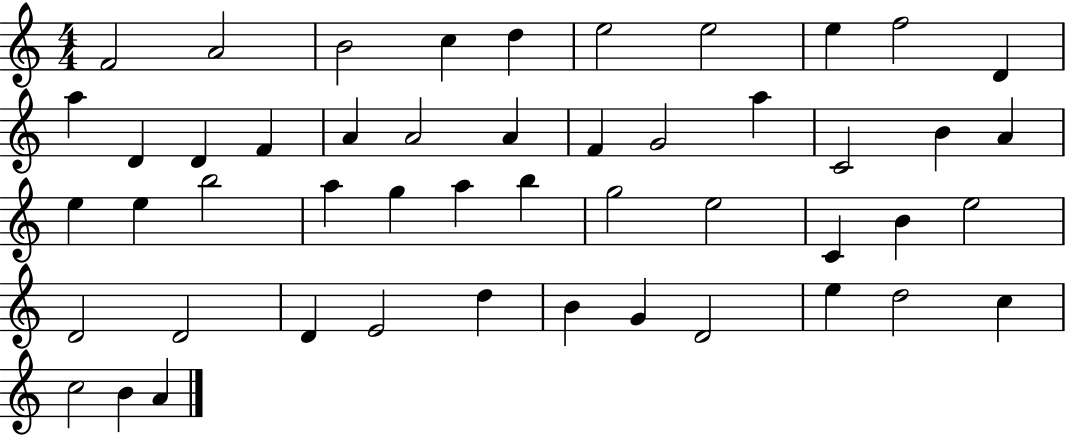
X:1
T:
M:4/4
L:1/8
K:C
F4 A4 | B4 c2 d2 | e4 e4 | e2 f4 D2 |
a2 D2 D2 F2 | A2 A4 A2 | F2 G4 a2 | C4 B2 A2 |
e2 e2 b4 | a2 g2 a2 b2 | g4 e4 | C2 B2 e4 |
D4 D4 | D2 E4 d2 | B2 G2 D4 | e2 d4 c2 |
c4 B2 A2 |]